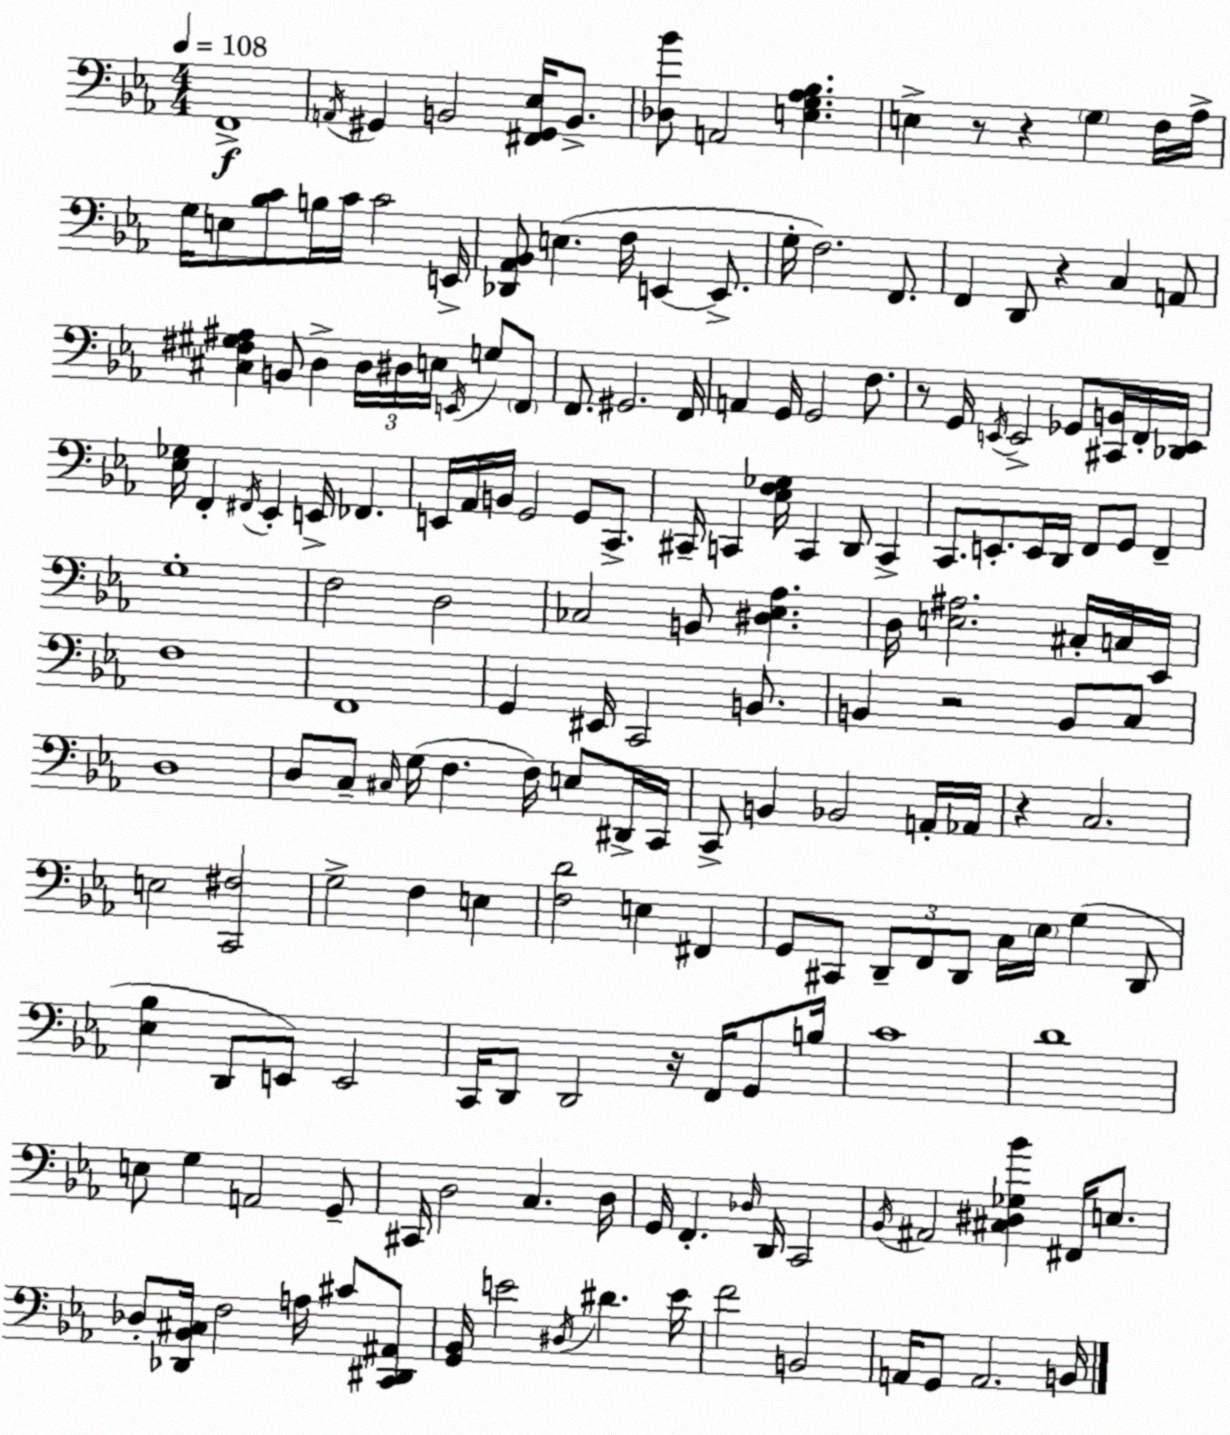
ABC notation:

X:1
T:
M:4/4
L:1/8
Q:1/4=108
K:Eb clef=bass
!f!!accent!F,,8 | {/=A,,/2} ^G,,2 =B,,4 [^F,,^G,,E,]/2 !accent!=B,,3/2 | [_D,B] =A,,4 [=E,G,_A,B,]3 | !accent!=E,2 z z2 G,2 F,/2 !accent!A,/2 |
G,/2 =E, [B,C] =B,/2 C/2 C4 !accent!=E,,/2 | [_D,,A,,B,,] (=E,3 F,/2 =E,,2- !accent!=E,,3/2 | .G,/2 F,6) F,,3/2 | F,,2 D,, z2 C,2 =A,, |
[^C,^F,^G,^A,]2 =B,, !accent!D,2 (3D,/2 ^D,/2 =E,/2 {/=E,,/2} =G, =F,, | F,,3/2 ^G,,6 F,,/2 | =A,,2 G,,/2 G,,4 F,3/2 | z G,,/2 {/=E,,/2} !accent!=E,,4 _G,, [^C,,=B,,]/2 .F,,/2 [_D,,=E,,]/2 |
[E,_G,]/2 .F,,2 {/^F,,/2} .E,,2 !accent!=E,,/2 _F,,3 | =E,,/2 A,,/2 =B,,/2 G,,4 G,, !accent!C,,3/2 | !tenuto!^C,,/2 =C,,2 [E,F,_G,]/2 =C,,2 D,, !accent!=C,,2 | C,,3/2 .=E,,3/2 =E,,/2 D,,/2 F,, G,, !tenuto!F,,2 |
.G,8 | F,4 D,4 | _C,4 =B,, [^D,E,A,]3 | D,/2 [=E,^A,]6 .^C,/2 =C,/2 _E,,/2 |
F,8 | F,,8 | G,,2 ^E,,/2 C,,4 =B,,3/2 | =B,,2 z4 =B,, C, |
D,8 | D, !tenuto!C, {^C,/2} (G,/2 F,3 F,/2) =E, !accent!^D,,/2 =C,,/2 | !accent!C,, =B,,2 _B,,4 .=A,,/2 _A,,/2 | z2 C,6 |
=E,4 [C,,^F,]4 | !accent!G,4 F,2 =E,2 | [F,D]4 =E,2 ^F,,2 | G,, ^C,, (3!tenuto!D,, F,, D,, =C,/2 E,/2 (G,2 D,, |
[E,B,]2 D,, =E,,) =E,,4 | C,,/2 D,, D,,4 z/2 F,,/2 G,, =B,/2 | C8 | D8 |
=E, G,2 =A,,4 !tenuto!G,, | ^C,,/2 D,4 =C,3 D,/2 | G,,/2 .F,,3 {_D,/2} =D,,/2 C,,4 | {/B,,/2} ^A,,4 [^C,^D,_G,B]2 ^F,,/2 =E,3/2 |
._D, [_D,,B,,^C,]/2 F,4 =A,/2 ^C [=C,,^D,,^A,,] | [G,,B,,]/2 =E4 {/^D,/2} ^D3 =E/2 | F4 =B,,4 | =A,,/2 G,, =A,,6 =B,,/2 |]